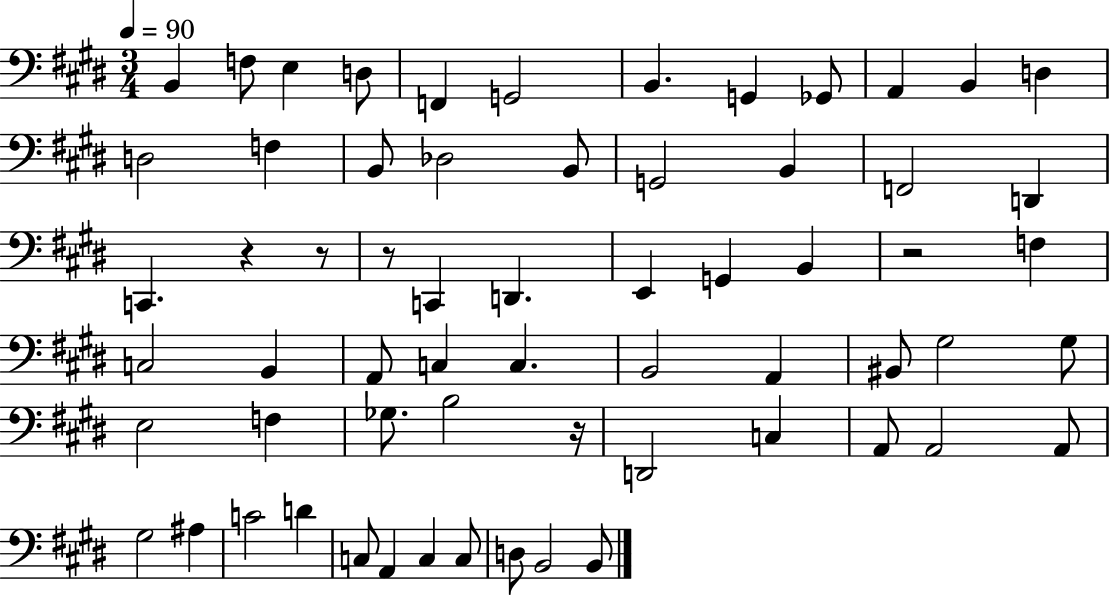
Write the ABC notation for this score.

X:1
T:
M:3/4
L:1/8
Q:1/4=90
K:E clef=bass
B,,2 =F, E,2 =D, | =F,,2 =G,,4 | B,,3 =G,,2 _G,, | A,,2 B,,2 =D,2 |
=D,4 =F,2 | B,, _D,4 B,, | =G,,4 B,,2 | =F,,4 =D,,2 |
=C,,3 z2 z | z =C,,2 =D,,3 | E,,2 =G,,2 B,,2 | z4 =F,2 |
=C,4 B,,2 | A,, =C,2 =C,3 | B,,4 A,,2 | ^B,, G,4 G, |
E,4 =F,2 | _G,3/2 B,4 z/2 | =D,,4 =C,2 | A,, A,,4 A,, |
G,4 ^A,2 | =C4 =D2 | =C, A,,2 =C,2 =C, | =D, B,,4 B,, |]